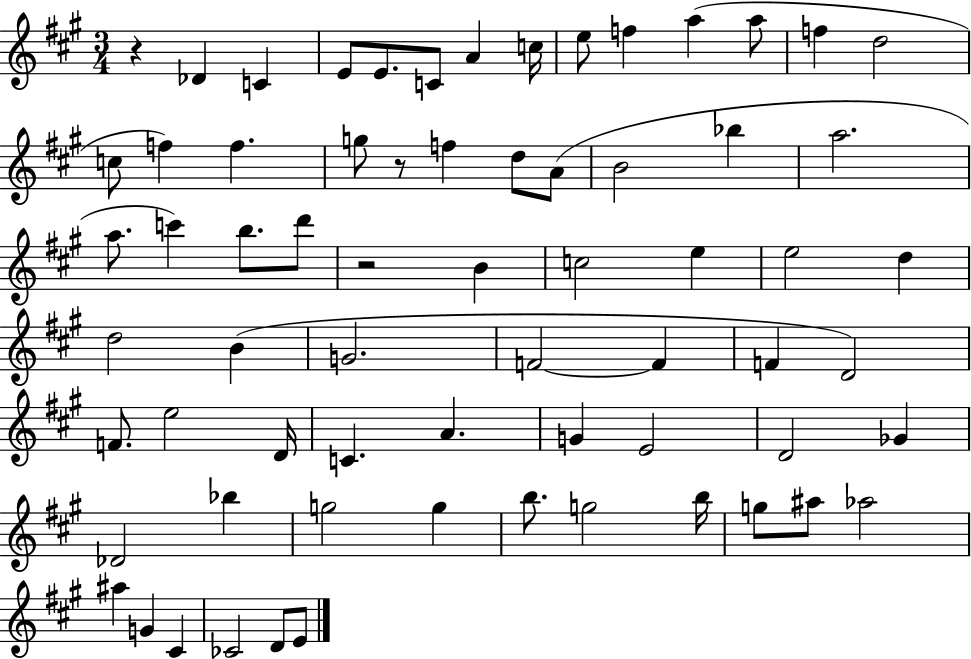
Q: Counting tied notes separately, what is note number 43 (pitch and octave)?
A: C4